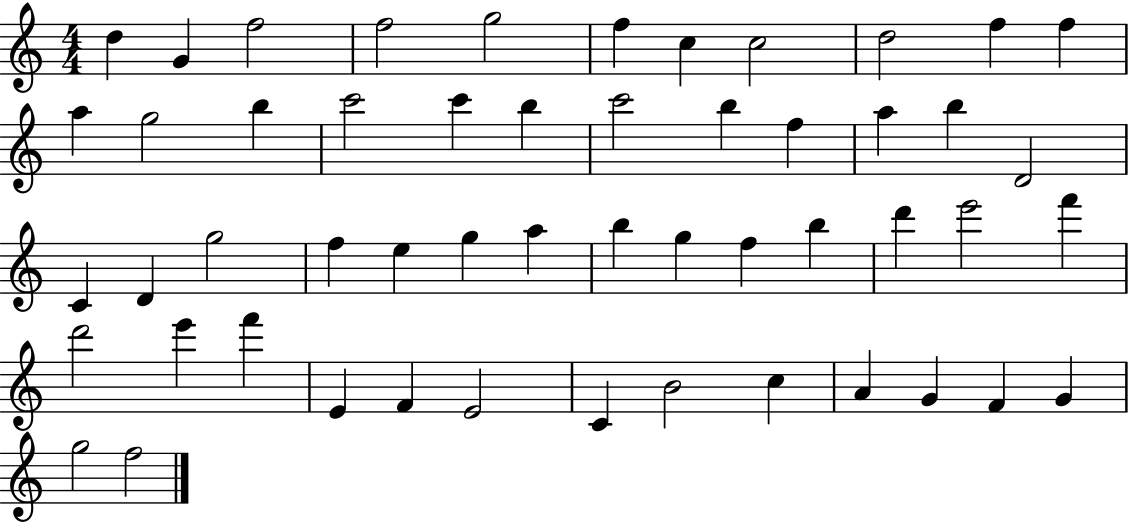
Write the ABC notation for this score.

X:1
T:
M:4/4
L:1/8
K:C
d2 G2 f4 | f4 g4 | f2 c2 c4 | d4 f2 f2 |
a2 g4 b2 | c'4 c'2 b2 | c'4 b2 f2 | a2 b2 D4 |
C2 D2 g4 | f2 e2 g2 a2 | b2 g2 f2 b2 | d'2 e'4 f'2 |
d'4 e'2 f'2 | E2 F2 E4 | C2 B4 c2 | A2 G2 F2 G2 |
g4 f4 |]